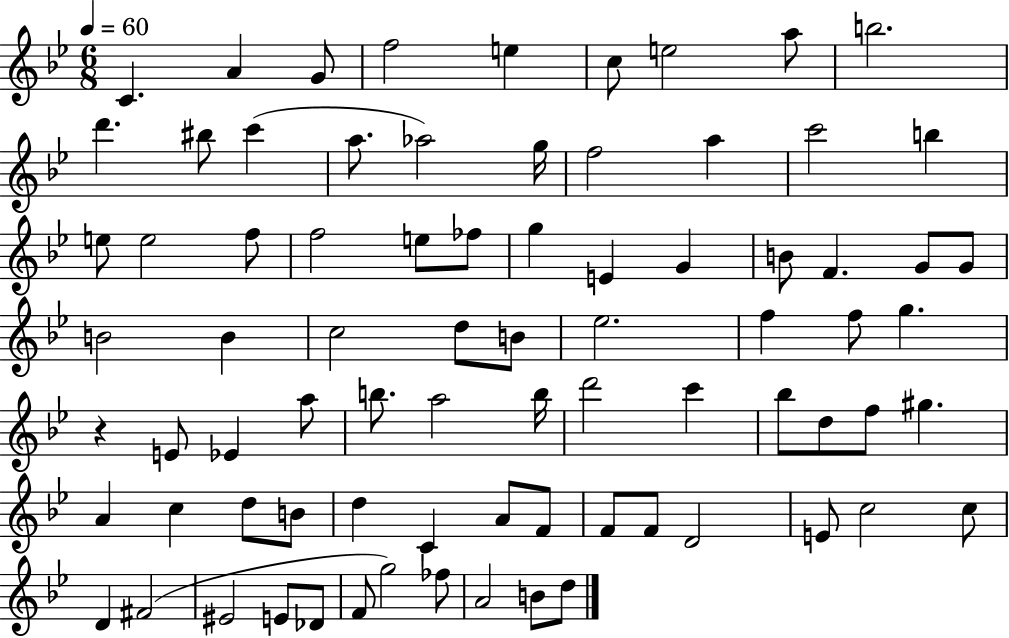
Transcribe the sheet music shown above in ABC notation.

X:1
T:
M:6/8
L:1/8
Q:1/4=60
K:Bb
C3 A2 G | f4 =e2 | c =e4 a | =b6 |
d'3 ^b (c'2 | a3/2 _a4) g/2 | f4 a2 | c'4 =b2 |
=e =e4 f | f4 =e _f | g2 =E2 G2 | =B F3 G G |
=B4 =B2 | c4 d =B | e6 | f2 f g3 |
z2 =E _E2 a | =b3/2 a4 =b/2 | d'4 c'2 | b d f ^g3 |
A2 c2 d =B | d2 C2 A F | F F D4 | =E c4 c |
D2 (^F4 | ^E4 =E _D | F g4) _f | A4 =B d |]